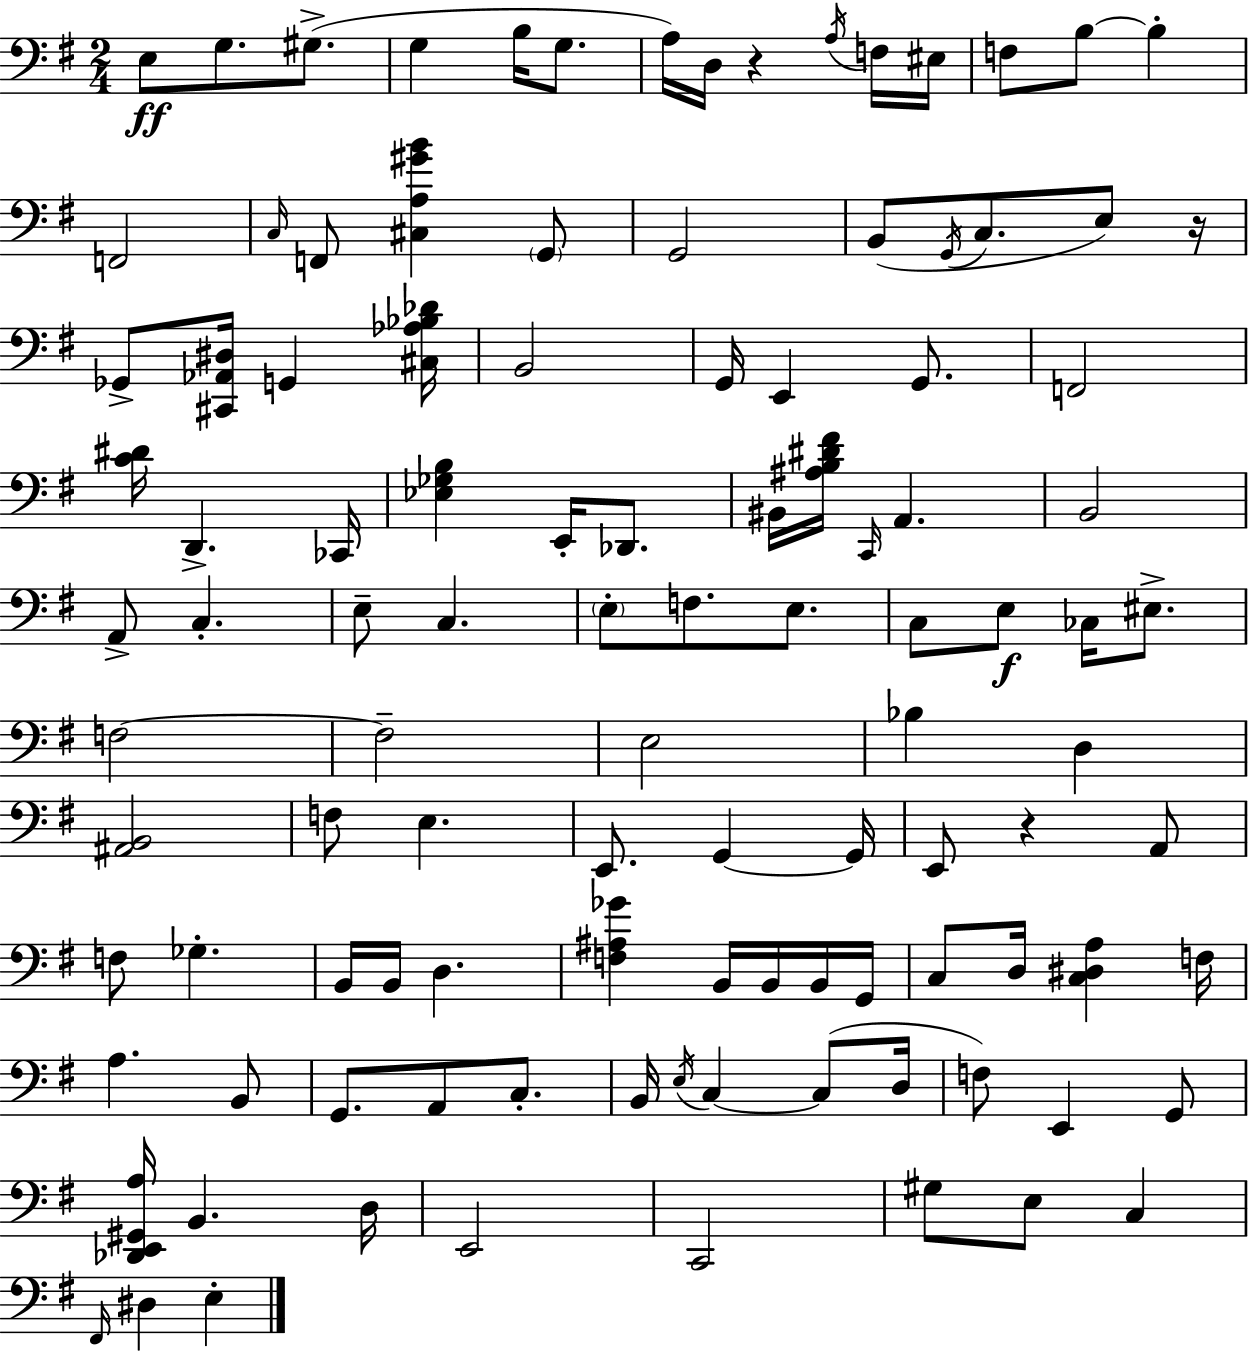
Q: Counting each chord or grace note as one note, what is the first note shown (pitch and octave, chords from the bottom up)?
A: E3